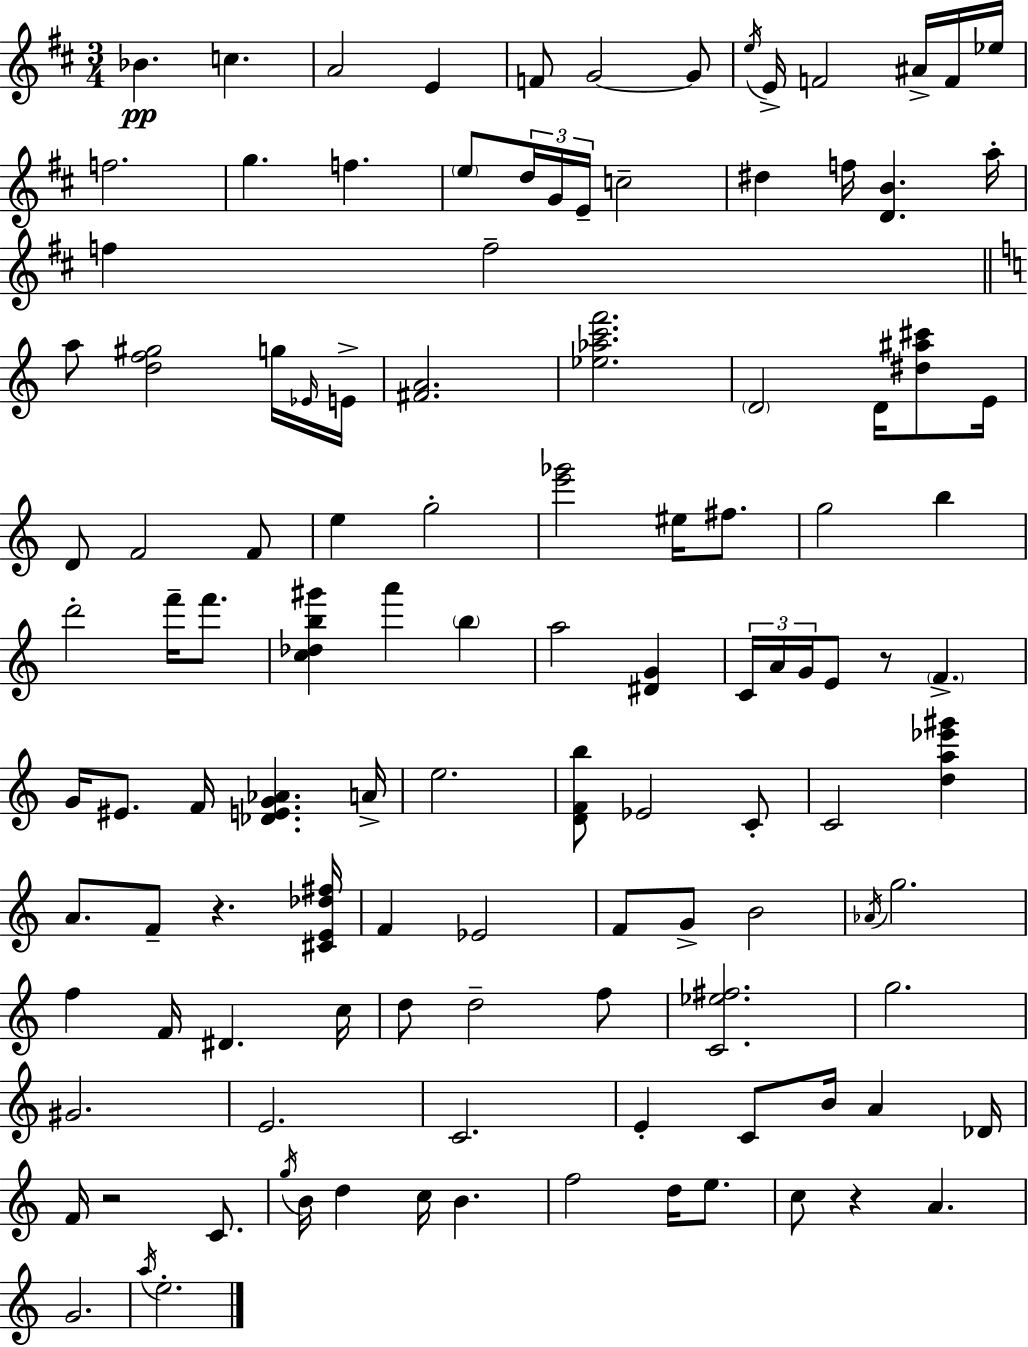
{
  \clef treble
  \numericTimeSignature
  \time 3/4
  \key d \major
  bes'4.\pp c''4. | a'2 e'4 | f'8 g'2~ g'8 | \acciaccatura { e''16 } e'16-> f'2 ais'16-> f'16 ees''16 | \break f''2. | g''4. f''4. | \parenthesize e''8 \tuplet 3/2 { d''16 g'16 e'16-- } c''2-- | dis''4 f''16 <d' b'>4. a''16-. | \break f''4 f''2-- | \bar "||" \break \key a \minor a''8 <d'' f'' gis''>2 g''16 \grace { ees'16 } e'16-> | <fis' a'>2. | <ees'' aes'' c''' f'''>2. | \parenthesize d'2 d'16 <dis'' ais'' cis'''>8 e'16 | \break d'8 f'2 f'8 | e''4 g''2-. | <e''' ges'''>2 eis''16 fis''8. | g''2 b''4 | \break d'''2-. f'''16-- f'''8. | <c'' des'' b'' gis'''>4 a'''4 \parenthesize b''4 | a''2 <dis' g'>4 | \tuplet 3/2 { c'16 a'16 g'16 } e'8 r8 \parenthesize f'4.-> | \break g'16 eis'8. f'16 <des' e' g' aes'>4. a'16-> | e''2. | <d' f' b''>8 ees'2 c'8-. | c'2 <d'' a'' ees''' gis'''>4 | \break a'8. f'8-- r4. <cis' e' des'' fis''>16 | f'4 ees'2 | f'8 g'8-> b'2 | \acciaccatura { aes'16 } g''2. | \break f''4 f'16 dis'4. c''16 | d''8 d''2-- f''8 | <c' ees'' fis''>2. | g''2. | \break gis'2. | e'2. | c'2. | e'4-. c'8 b'16 a'4 des'16 | \break f'16 r2 c'8. | \acciaccatura { g''16 } b'16 d''4 c''16 b'4. | f''2 d''16 e''8. | c''8 r4 a'4. | \break g'2. | \acciaccatura { a''16 } e''2.-. | \bar "|."
}